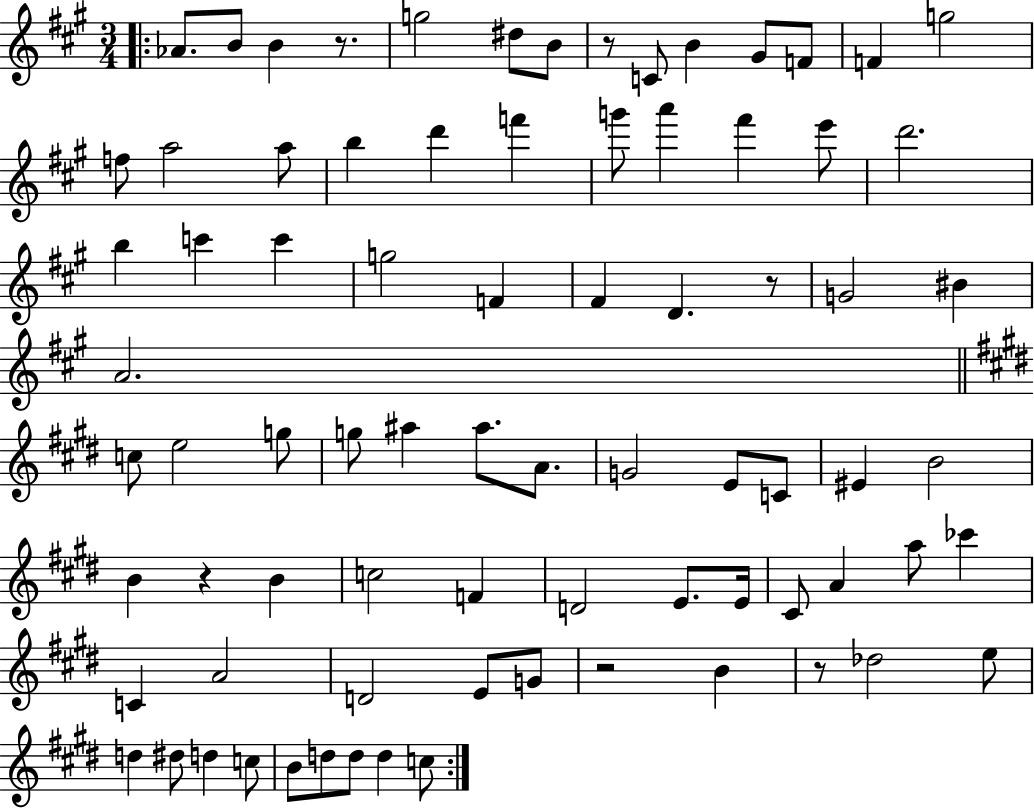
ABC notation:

X:1
T:
M:3/4
L:1/8
K:A
|: _A3/2 B B2 z3/2 | =g4 ^d B | z =C B2 G =F | =F2 =g4 |
=f a4 a | b2 d'2 =f'2 | =g' a'2 f'2 e' | d'6 |
b2 =c'2 =c'2 | =g4 =F2 | F2 D3 z | =G4 ^B2 |
A6 ||
K:E
=c e4 =g | =g ^a2 ^a3/2 =A3/2 | =G4 E =C | ^E2 B4 |
B2 z2 B2 | =c4 =F2 | =D4 E3/2 E/2 | C A2 a _c'2 |
=C2 A4 | =D4 E =G | z4 B2 | z _d4 e |
=d2 ^d =d2 =c | B =d =d =d2 =c :|